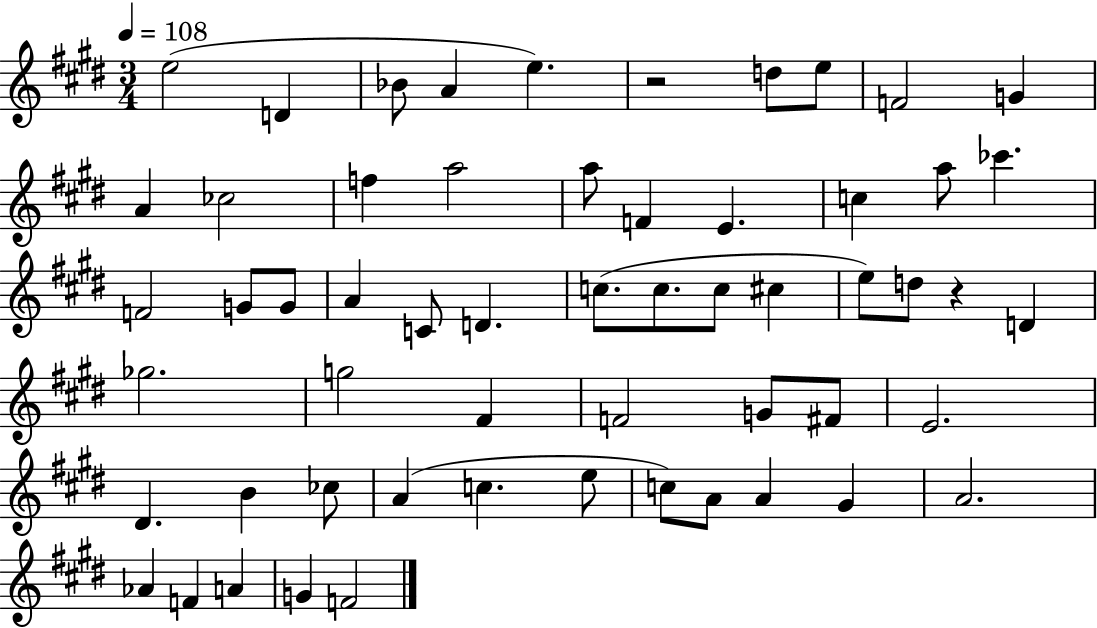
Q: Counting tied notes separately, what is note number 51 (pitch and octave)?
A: Ab4